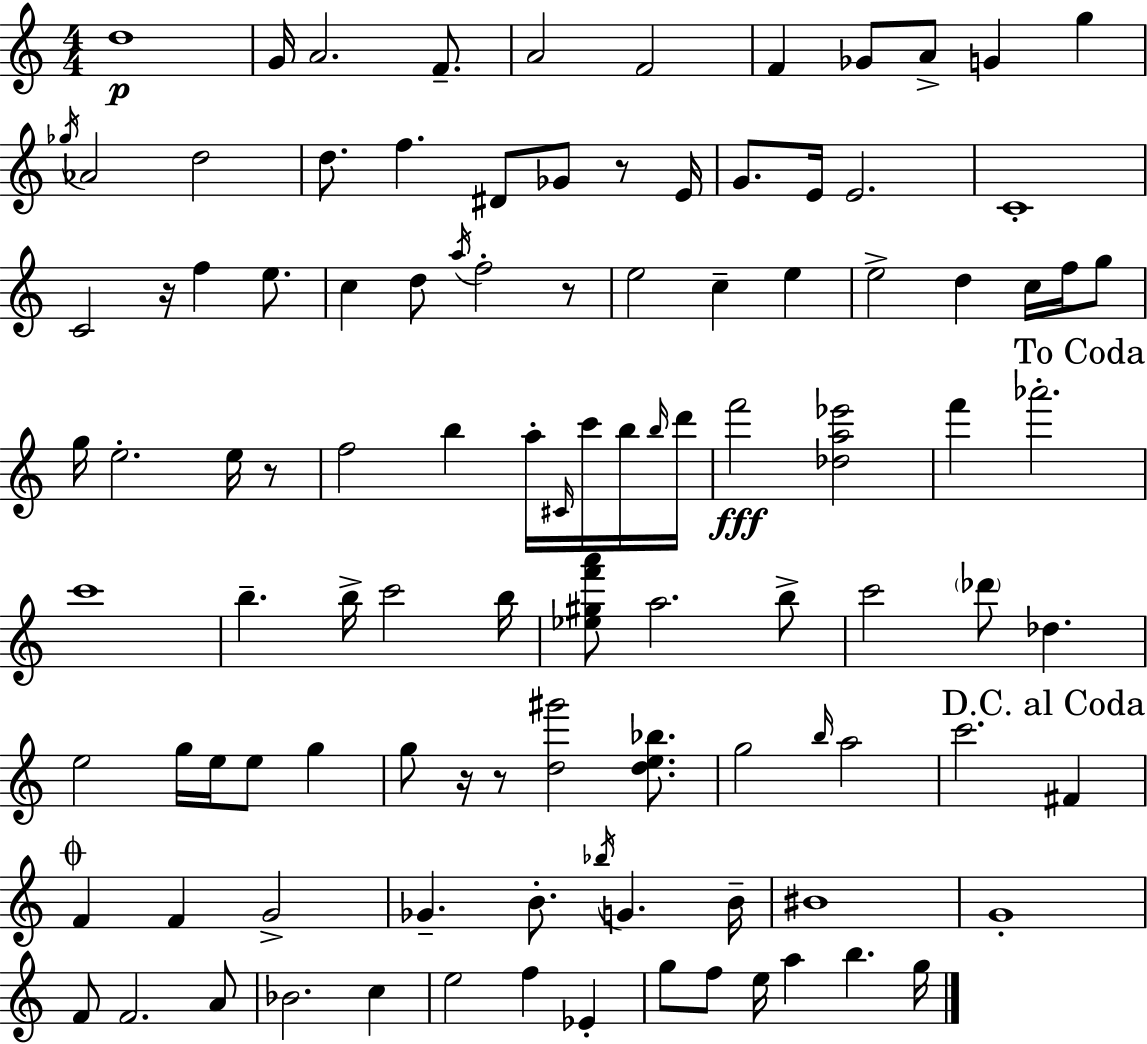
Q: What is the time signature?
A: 4/4